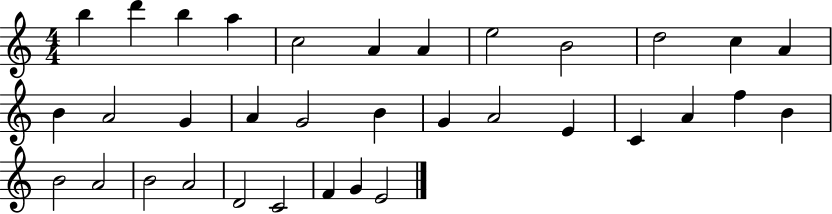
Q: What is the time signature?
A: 4/4